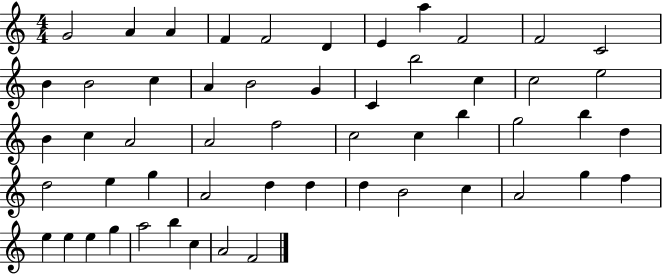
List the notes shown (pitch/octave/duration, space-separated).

G4/h A4/q A4/q F4/q F4/h D4/q E4/q A5/q F4/h F4/h C4/h B4/q B4/h C5/q A4/q B4/h G4/q C4/q B5/h C5/q C5/h E5/h B4/q C5/q A4/h A4/h F5/h C5/h C5/q B5/q G5/h B5/q D5/q D5/h E5/q G5/q A4/h D5/q D5/q D5/q B4/h C5/q A4/h G5/q F5/q E5/q E5/q E5/q G5/q A5/h B5/q C5/q A4/h F4/h